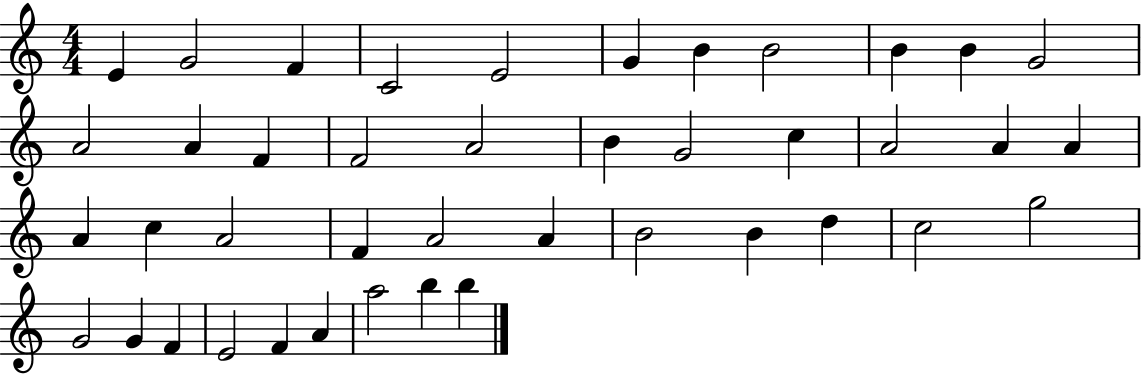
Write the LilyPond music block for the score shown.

{
  \clef treble
  \numericTimeSignature
  \time 4/4
  \key c \major
  e'4 g'2 f'4 | c'2 e'2 | g'4 b'4 b'2 | b'4 b'4 g'2 | \break a'2 a'4 f'4 | f'2 a'2 | b'4 g'2 c''4 | a'2 a'4 a'4 | \break a'4 c''4 a'2 | f'4 a'2 a'4 | b'2 b'4 d''4 | c''2 g''2 | \break g'2 g'4 f'4 | e'2 f'4 a'4 | a''2 b''4 b''4 | \bar "|."
}